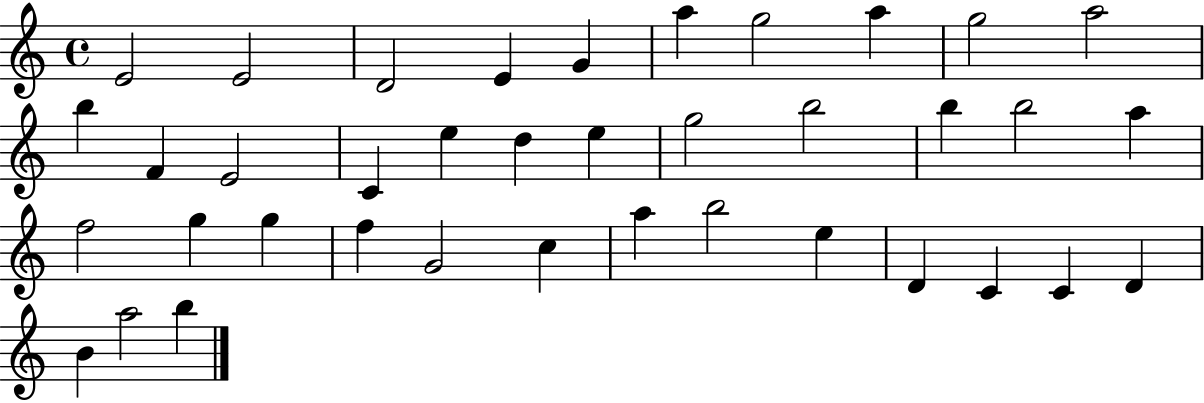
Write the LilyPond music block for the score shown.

{
  \clef treble
  \time 4/4
  \defaultTimeSignature
  \key c \major
  e'2 e'2 | d'2 e'4 g'4 | a''4 g''2 a''4 | g''2 a''2 | \break b''4 f'4 e'2 | c'4 e''4 d''4 e''4 | g''2 b''2 | b''4 b''2 a''4 | \break f''2 g''4 g''4 | f''4 g'2 c''4 | a''4 b''2 e''4 | d'4 c'4 c'4 d'4 | \break b'4 a''2 b''4 | \bar "|."
}